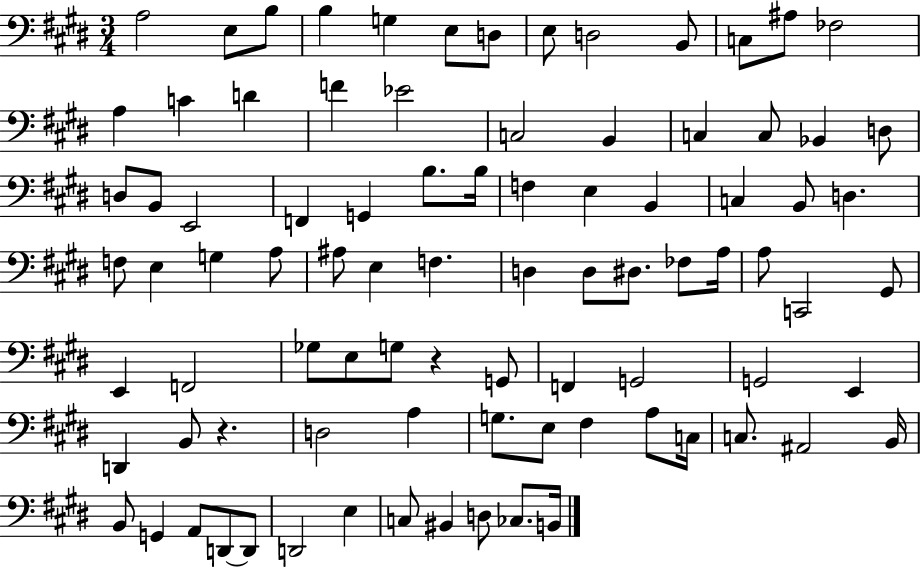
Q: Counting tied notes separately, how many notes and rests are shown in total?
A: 88